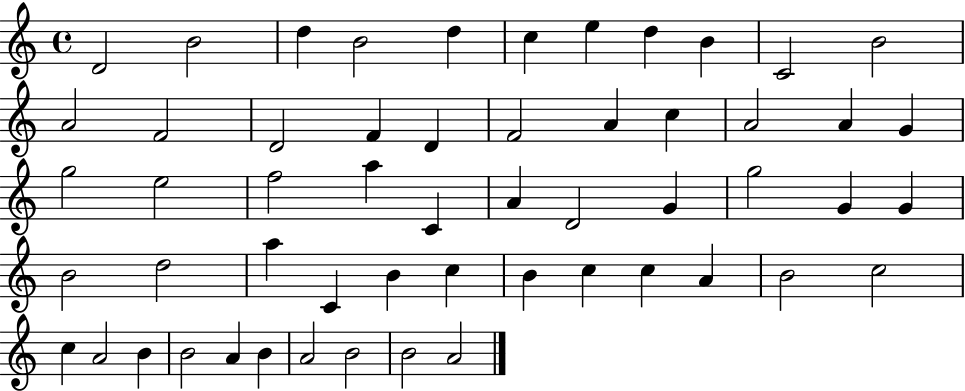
X:1
T:
M:C
L:1/8
K:C
D4 B4 | d2 B4 d2 | c2 e2 d2 B2 | C4 B4 |
A4 F4 | D4 F2 D2 | F4 A2 c2 | A4 A2 G2 |
g4 e4 | f4 a2 C2 | A2 D4 G2 | g4 G2 G2 |
B4 d4 | a2 C2 B2 c2 | B2 c2 c2 A2 | B4 c4 |
c2 A4 B2 | B4 A2 B2 | A4 B4 | B4 A4 |]